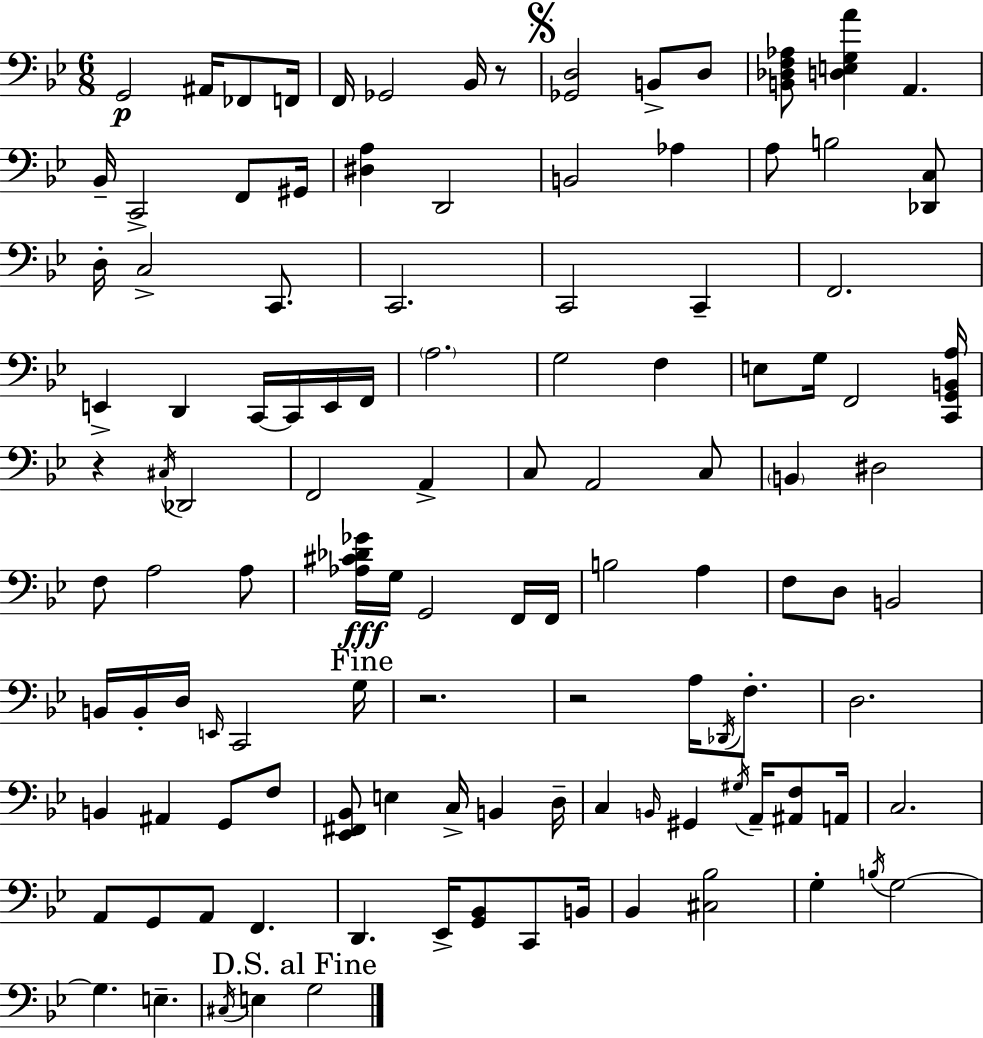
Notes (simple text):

G2/h A#2/s Fb2/e F2/s F2/s Gb2/h Bb2/s R/e [Gb2,D3]/h B2/e D3/e [B2,Db3,F3,Ab3]/e [D3,E3,G3,A4]/q A2/q. Bb2/s C2/h F2/e G#2/s [D#3,A3]/q D2/h B2/h Ab3/q A3/e B3/h [Db2,C3]/e D3/s C3/h C2/e. C2/h. C2/h C2/q F2/h. E2/q D2/q C2/s C2/s E2/s F2/s A3/h. G3/h F3/q E3/e G3/s F2/h [C2,G2,B2,A3]/s R/q {C#3/s} Db2/h F2/h A2/q C3/e A2/h C3/e B2/q D#3/h F3/e A3/h A3/e [Ab3,C#4,Db4,Gb4]/s G3/s G2/h F2/s F2/s B3/h A3/q F3/e D3/e B2/h B2/s B2/s D3/s {E2/s} C2/h G3/s R/h. R/h A3/s {Db2/s} F3/e. D3/h. B2/q A#2/q G2/e F3/e [Eb2,F#2,Bb2]/e E3/q C3/s B2/q D3/s C3/q {B2/s} G#2/q {G#3/s} A2/s [A#2,F3]/e A2/s C3/h. A2/e G2/e A2/e F2/q. D2/q. Eb2/s [G2,Bb2]/e C2/e B2/s Bb2/q [C#3,Bb3]/h G3/q {B3/s} G3/h G3/q. E3/q. {C#3/s} E3/q G3/h